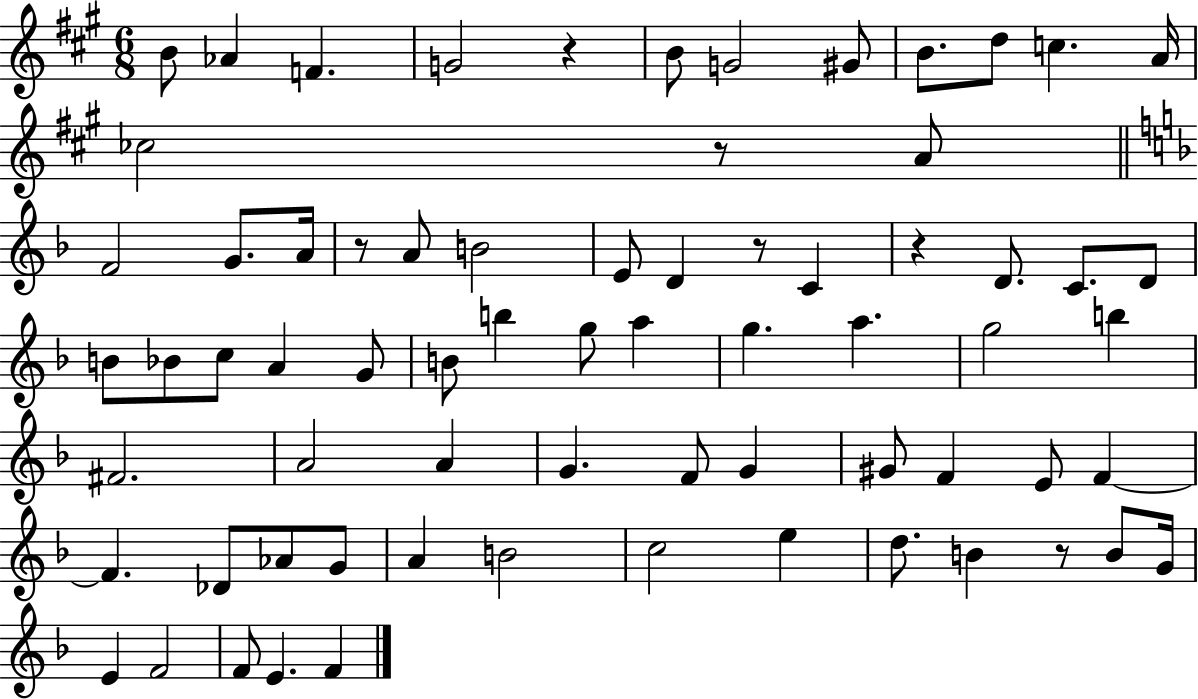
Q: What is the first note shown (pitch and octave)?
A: B4